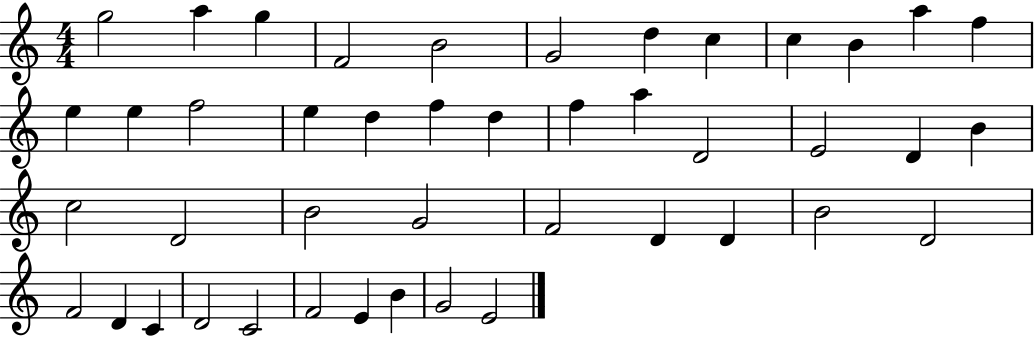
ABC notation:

X:1
T:
M:4/4
L:1/8
K:C
g4 a2 g2 | F4 B4 | G4 d2 c2 | c2 B2 a2 f2 |
e2 e2 f4 | e2 d2 f2 d2 | f2 a2 D4 | E4 D2 B2 |
c4 D4 | B4 G4 | F4 D2 D2 | B4 D4 |
F4 D2 C2 | D4 C4 | F4 E2 B2 | G4 E4 |]